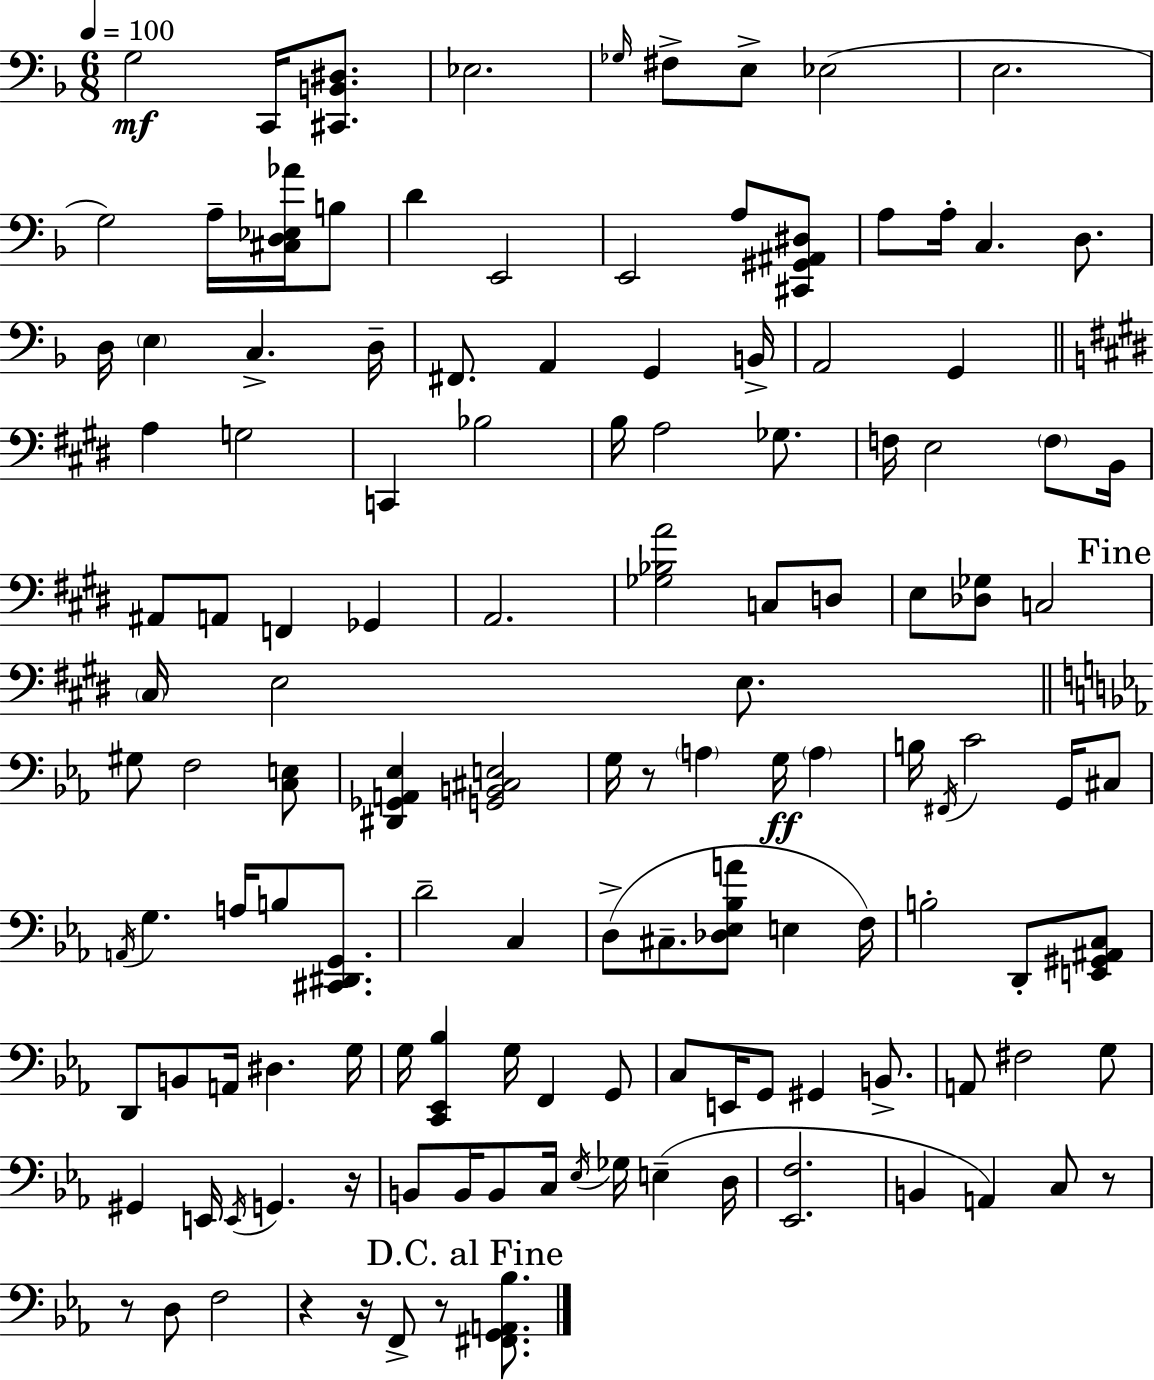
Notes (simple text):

G3/h C2/s [C#2,B2,D#3]/e. Eb3/h. {Gb3/s} F#3/e E3/e Eb3/h E3/h. G3/h A3/s [C#3,D3,Eb3,Ab4]/s B3/e D4/q E2/h E2/h A3/e [C#2,G#2,A#2,D#3]/e A3/e A3/s C3/q. D3/e. D3/s E3/q C3/q. D3/s F#2/e. A2/q G2/q B2/s A2/h G2/q A3/q G3/h C2/q Bb3/h B3/s A3/h Gb3/e. F3/s E3/h F3/e B2/s A#2/e A2/e F2/q Gb2/q A2/h. [Gb3,Bb3,A4]/h C3/e D3/e E3/e [Db3,Gb3]/e C3/h C#3/s E3/h E3/e. G#3/e F3/h [C3,E3]/e [D#2,Gb2,A2,Eb3]/q [G2,B2,C#3,E3]/h G3/s R/e A3/q G3/s A3/q B3/s {F#2/s} C4/h G2/s C#3/e {A2/s} G3/q. A3/s B3/e [C#2,D#2,G2]/e. D4/h C3/q D3/e C#3/e. [Db3,Eb3,Bb3,A4]/e E3/q F3/s B3/h D2/e [E2,G#2,A#2,C3]/e D2/e B2/e A2/s D#3/q. G3/s G3/s [C2,Eb2,Bb3]/q G3/s F2/q G2/e C3/e E2/s G2/e G#2/q B2/e. A2/e F#3/h G3/e G#2/q E2/s {E2/s} G2/q. R/s B2/e B2/s B2/e C3/s {Eb3/s} Gb3/s E3/q D3/s [Eb2,F3]/h. B2/q A2/q C3/e R/e R/e D3/e F3/h R/q R/s F2/e R/e [F#2,G2,A2,Bb3]/e.